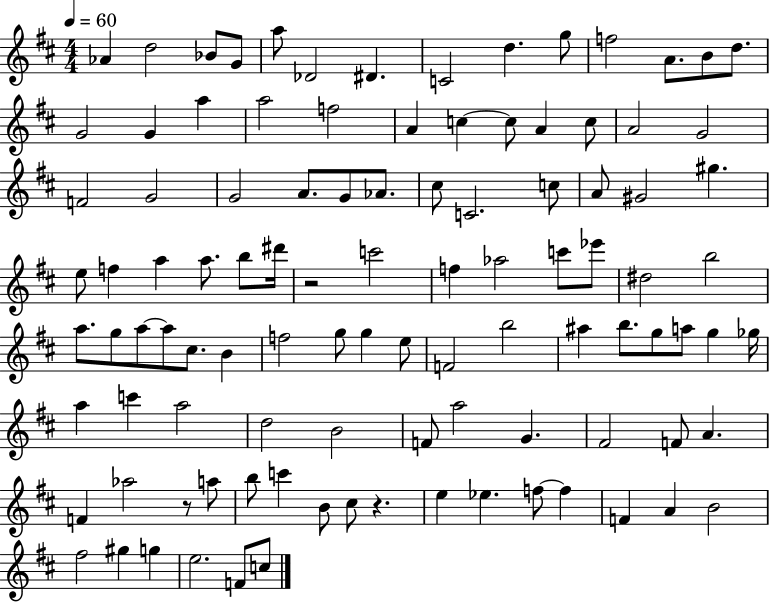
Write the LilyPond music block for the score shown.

{
  \clef treble
  \numericTimeSignature
  \time 4/4
  \key d \major
  \tempo 4 = 60
  aes'4 d''2 bes'8 g'8 | a''8 des'2 dis'4. | c'2 d''4. g''8 | f''2 a'8. b'8 d''8. | \break g'2 g'4 a''4 | a''2 f''2 | a'4 c''4~ c''8 a'4 c''8 | a'2 g'2 | \break f'2 g'2 | g'2 a'8. g'8 aes'8. | cis''8 c'2. c''8 | a'8 gis'2 gis''4. | \break e''8 f''4 a''4 a''8. b''8 dis'''16 | r2 c'''2 | f''4 aes''2 c'''8 ees'''8 | dis''2 b''2 | \break a''8. g''8 a''8~ a''8 cis''8. b'4 | f''2 g''8 g''4 e''8 | f'2 b''2 | ais''4 b''8. g''8 a''8 g''4 ges''16 | \break a''4 c'''4 a''2 | d''2 b'2 | f'8 a''2 g'4. | fis'2 f'8 a'4. | \break f'4 aes''2 r8 a''8 | b''8 c'''4 b'8 cis''8 r4. | e''4 ees''4. f''8~ f''4 | f'4 a'4 b'2 | \break fis''2 gis''4 g''4 | e''2. f'8 c''8 | \bar "|."
}